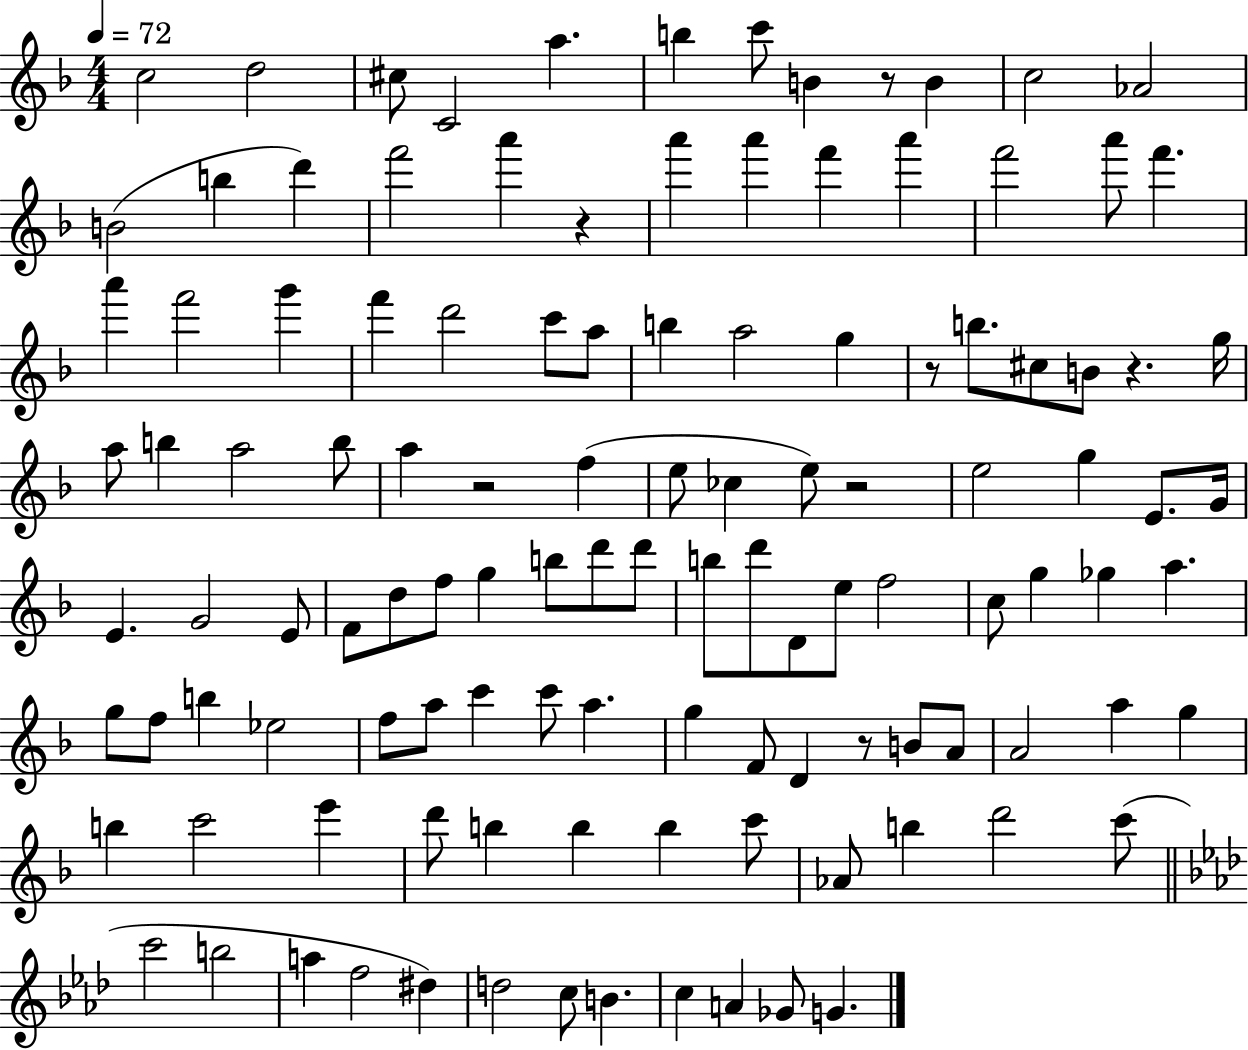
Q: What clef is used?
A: treble